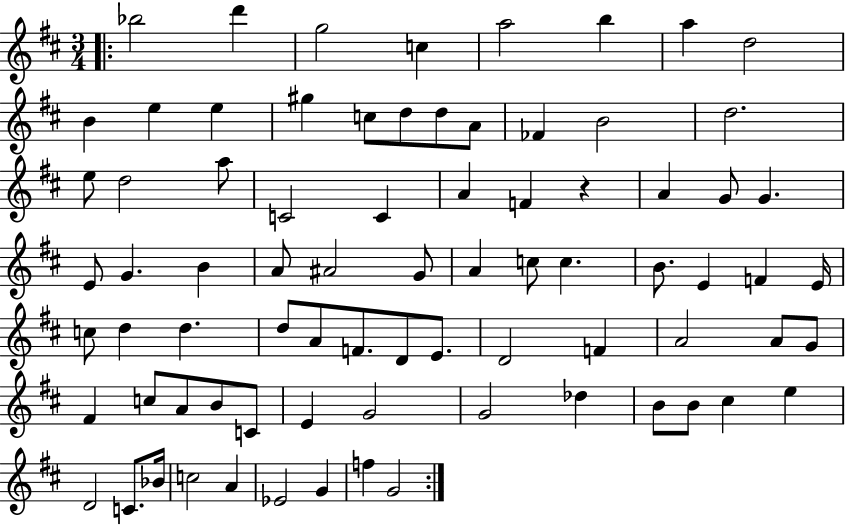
X:1
T:
M:3/4
L:1/8
K:D
|: _b4 d'2 | g4 =c2 | a4 b2 | a2 d4 |
B2 e2 e2 | ^g2 =c d d A | _F2 B4 | d6 |
e d4 a | =C4 =C2 | A2 =F2 z2 | A2 G G3 |
E G3 B2 | A ^A4 G | A2 =c =c3 | B3/2 E2 =F2 E/2 |
=c d2 d3 | d A =F3/2 D E3/2 | D4 =F2 | A4 A G |
F2 =c A B =C | E2 G4 | G4 _d2 | B B c2 e2 |
D4 =C3/2 _B/2 | =c4 A2 | _E4 G2 | =f2 G4 :|